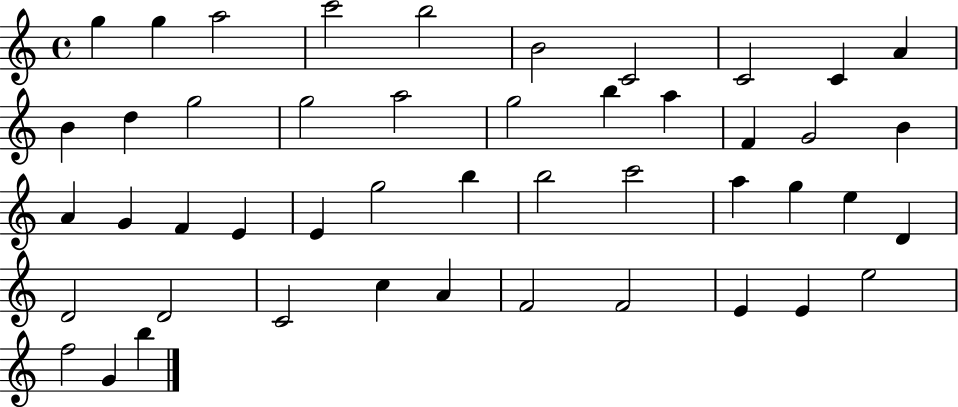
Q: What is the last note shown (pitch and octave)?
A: B5